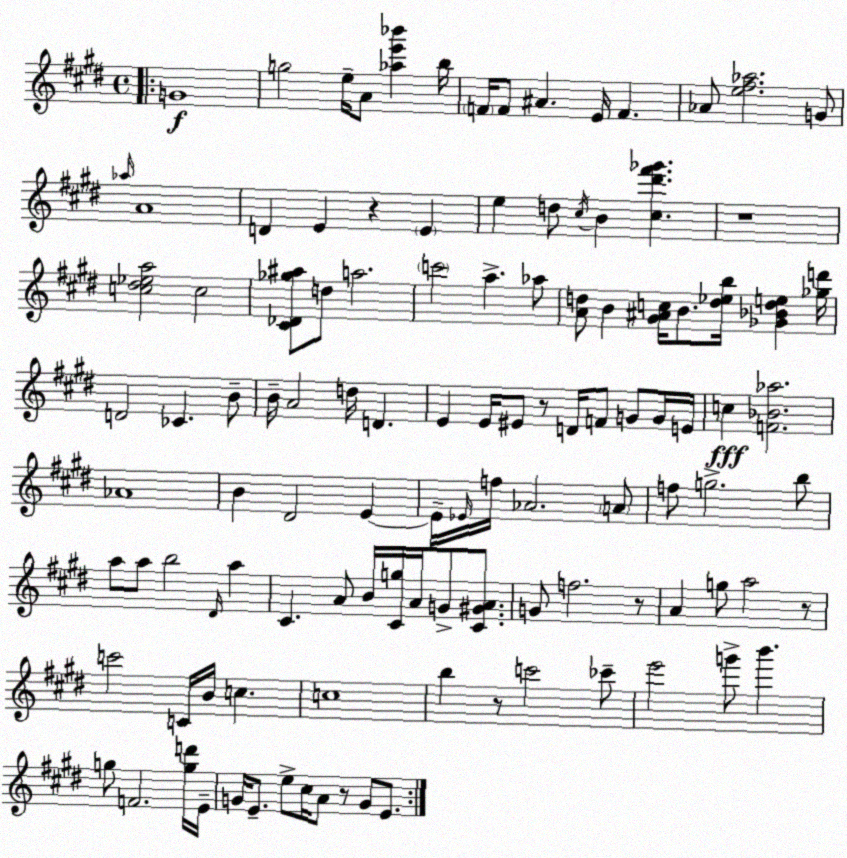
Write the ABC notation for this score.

X:1
T:
M:C
L:1/8
K:E
|: !f!=G8 | =g4 !tenuto!e/2 A [_ae'_b']2 =b/2 | =F/2 =F ^A3 E/2 =F3 | _A [ef_a]6 =G |
{_a/2} =A8 | =D2 E2 z2 E2 | e2 =d {/c/2} B2 [c^d'f'_g']3 | z8 |
[=cd_ea]4 =c4 | [C_D_g^a] =d =a6 | =c'4 !accent!a3 _a | [A=d] B2 [G^A=c]/2 B3/2 [=d_eb]/2 [_G_B=d=e]2 [_g=d']/2 |
=D4 _C3 !tenuto!B | !tenuto!B/2 A4 =d/2 =D3 | E2 E/2 ^E z =D/2 =F =G =G/2 =E/2 | !fff!=c2 [=F_B_a]6 |
_A8 | B2 D4 E2- | !tenuto!E/2 {_E/2} =f/2 _A6 =A | =f !accent!=g6 b |
a a b4 {D/2} a2 | C3 A B/2 [C=g]/2 A/2 !accent!=G [C^GA]3/2 | =G =f6 z | A2 =g a4 z |
=c'4 =C/2 B/2 =c3 | =c8 | b2 z =c'4 !tenuto!_c' | e'4 !accent!=g' b'3 |
=g =F6 [=g=d']/2 !tenuto!E/2 | =G/2 !tenuto!E3/2 !accent!e c/2 A z =G E3/2 :|